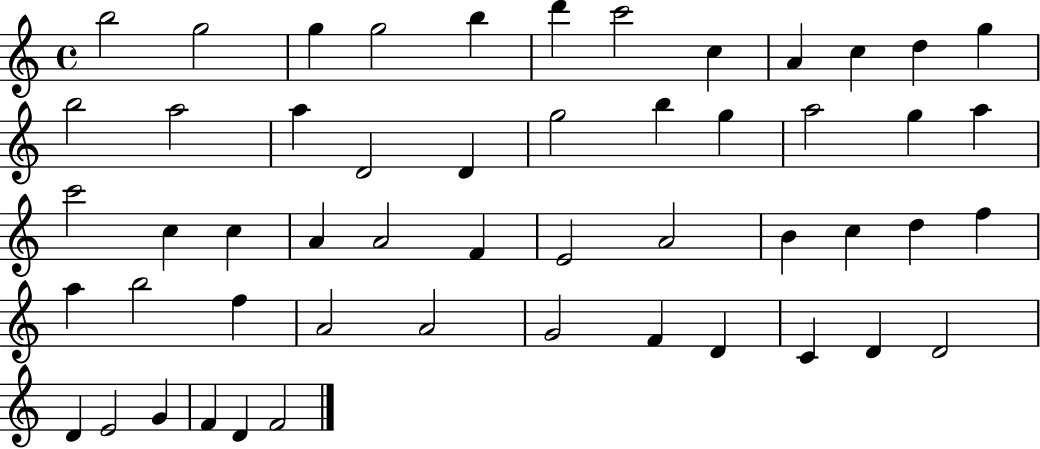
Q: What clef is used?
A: treble